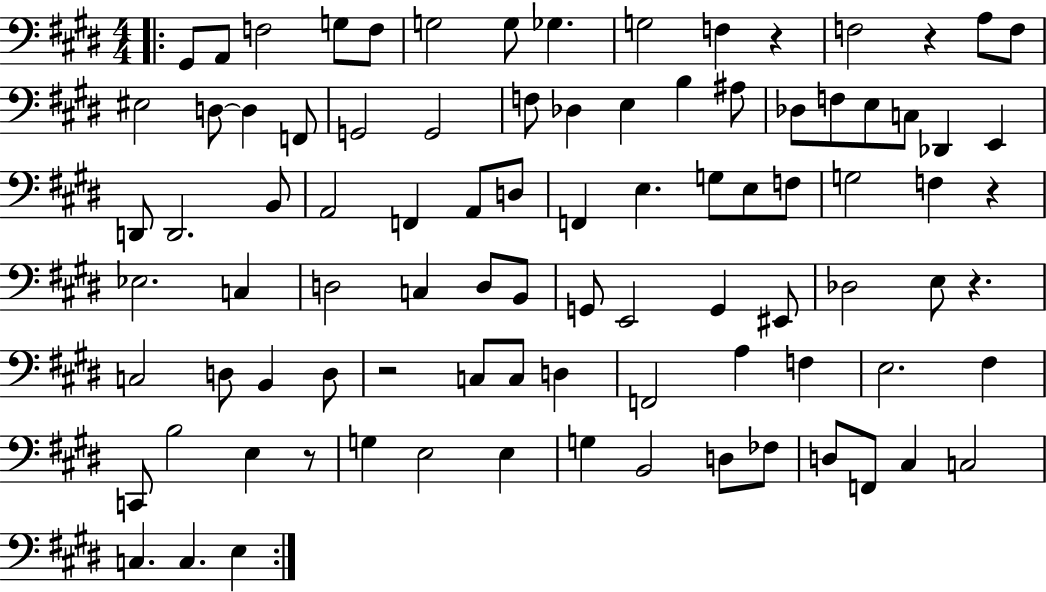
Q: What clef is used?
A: bass